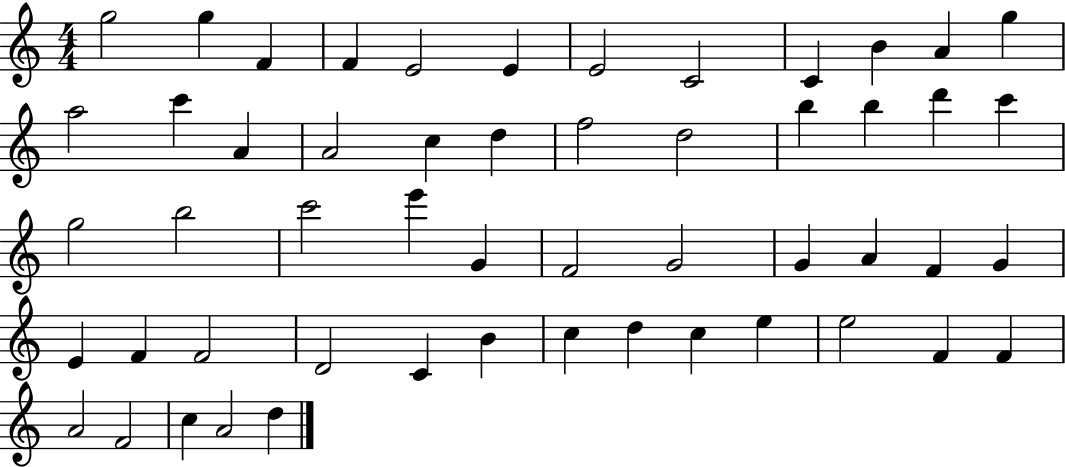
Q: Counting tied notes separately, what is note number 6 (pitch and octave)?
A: E4